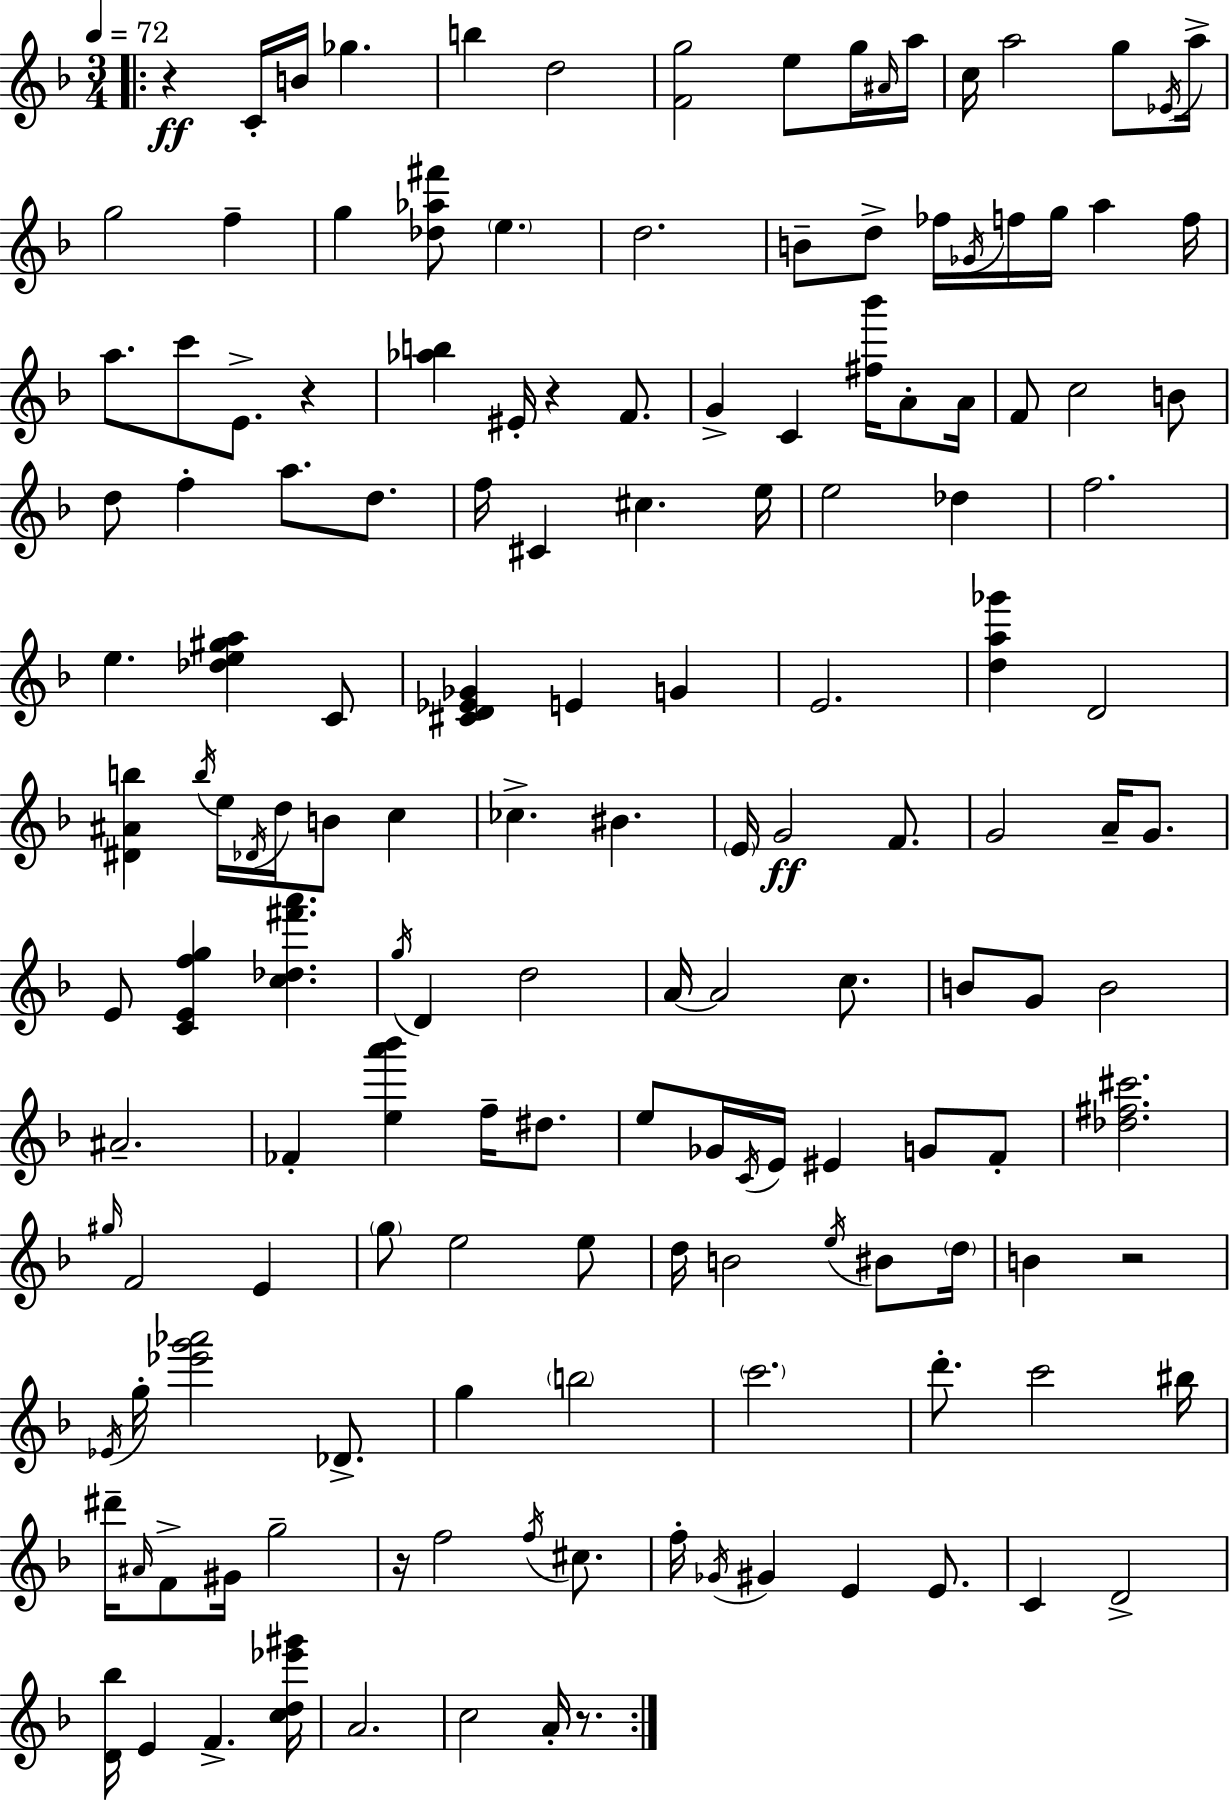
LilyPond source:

{
  \clef treble
  \numericTimeSignature
  \time 3/4
  \key f \major
  \tempo 4 = 72
  \repeat volta 2 { \bar ".|:" r4\ff c'16-. b'16 ges''4. | b''4 d''2 | <f' g''>2 e''8 g''16 \grace { ais'16 } a''16 | c''16 a''2 g''8 \acciaccatura { ees'16 } a''16-> | \break g''2 f''4-- | g''4 <des'' aes'' fis'''>8 \parenthesize e''4. | d''2. | b'8-- d''8-> fes''16 \acciaccatura { ges'16 } f''16 g''16 a''4 f''16 | \break a''8. c'''8 e'8.-> r4 | <aes'' b''>4 eis'16-. r4 f'8. | g'4-> c'4 <fis'' bes'''>16 a'8-. a'16 | f'8 c''2 b'8 | \break d''8 f''4-. a''8. d''8. | f''16 cis'4 cis''4. e''16 | e''2 des''4 | f''2. | \break e''4. <des'' e'' gis'' a''>4 c'8 | <cis' d' ees' ges'>4 e'4 g'4 | e'2. | <d'' a'' ges'''>4 d'2 | \break <dis' ais' b''>4 \acciaccatura { b''16 } e''16 \acciaccatura { des'16 } d''16 b'8 c''4 | ces''4.-> bis'4. | \parenthesize e'16 g'2\ff f'8. | g'2 a'16-- g'8. | \break e'8 <c' e' f'' g''>4 <c'' des'' fis''' a'''>4. | \acciaccatura { g''16 } d'4 d''2 | a'16~ a'2 c''8. | b'8 g'8 b'2 | \break ais'2.-- | fes'4-. <e'' a''' bes'''>4 f''16-- dis''8. | e''8 ges'16 \acciaccatura { c'16 } e'16 eis'4 g'8 f'8-. | <des'' fis'' cis'''>2. | \break \grace { gis''16 } f'2 e'4 | \parenthesize g''8 e''2 e''8 | d''16 b'2 \acciaccatura { e''16 } bis'8 \parenthesize d''16 | b'4 r2 | \break \acciaccatura { ees'16 } g''16-. <ees''' g''' aes'''>2 des'8.-> | g''4 \parenthesize b''2 | \parenthesize c'''2. | d'''8.-. c'''2 bis''16 | \break dis'''16-- \grace { ais'16 } f'8-> gis'16 g''2-- | r16 f''2 \acciaccatura { f''16 } cis''8. | f''16-. \acciaccatura { ges'16 } gis'4 e'4 e'8. | c'4 d'2-> | \break <d' bes''>16 e'4 f'4.-> <c'' d'' ees''' gis'''>16 | a'2. | c''2 a'16-. r8. | }
}